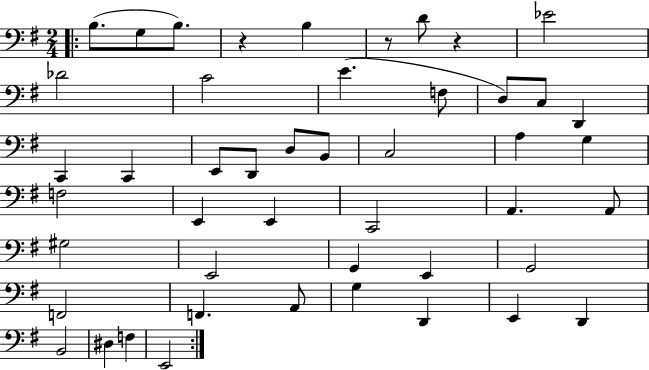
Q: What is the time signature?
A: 2/4